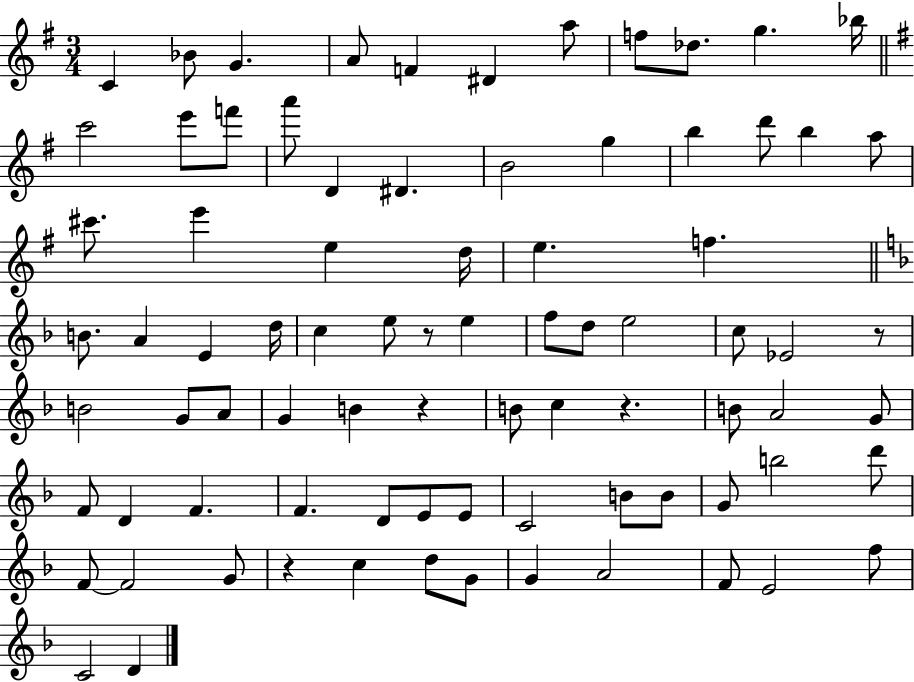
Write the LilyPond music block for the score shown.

{
  \clef treble
  \numericTimeSignature
  \time 3/4
  \key g \major
  c'4 bes'8 g'4. | a'8 f'4 dis'4 a''8 | f''8 des''8. g''4. bes''16 | \bar "||" \break \key g \major c'''2 e'''8 f'''8 | a'''8 d'4 dis'4. | b'2 g''4 | b''4 d'''8 b''4 a''8 | \break cis'''8. e'''4 e''4 d''16 | e''4. f''4. | \bar "||" \break \key f \major b'8. a'4 e'4 d''16 | c''4 e''8 r8 e''4 | f''8 d''8 e''2 | c''8 ees'2 r8 | \break b'2 g'8 a'8 | g'4 b'4 r4 | b'8 c''4 r4. | b'8 a'2 g'8 | \break f'8 d'4 f'4. | f'4. d'8 e'8 e'8 | c'2 b'8 b'8 | g'8 b''2 d'''8 | \break f'8~ f'2 g'8 | r4 c''4 d''8 g'8 | g'4 a'2 | f'8 e'2 f''8 | \break c'2 d'4 | \bar "|."
}